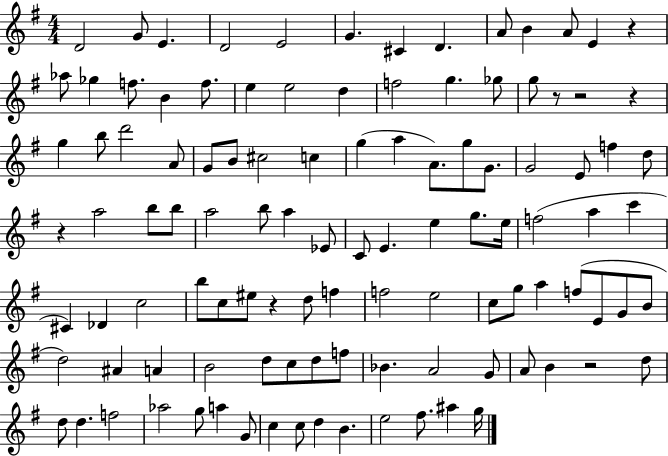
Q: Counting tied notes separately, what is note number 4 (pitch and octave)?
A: D4